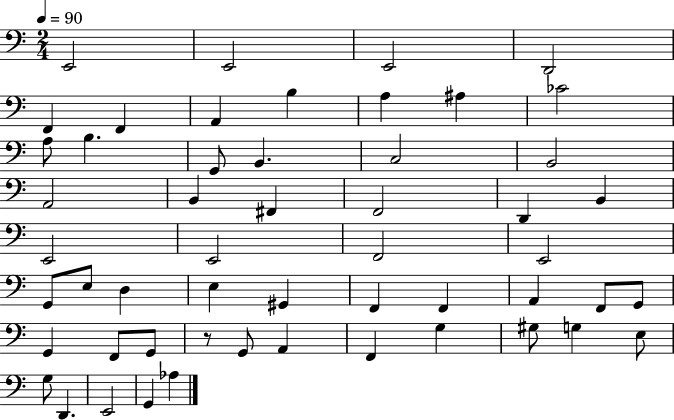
E2/h E2/h E2/h D2/h F2/q F2/q A2/q B3/q A3/q A#3/q Cb4/h A3/e B3/q. G2/e B2/q. C3/h B2/h A2/h B2/q F#2/q F2/h D2/q B2/q E2/h E2/h F2/h E2/h G2/e E3/e D3/q E3/q G#2/q F2/q F2/q A2/q F2/e G2/e G2/q F2/e G2/e R/e G2/e A2/q F2/q G3/q G#3/e G3/q E3/e G3/e D2/q. E2/h G2/q Ab3/q